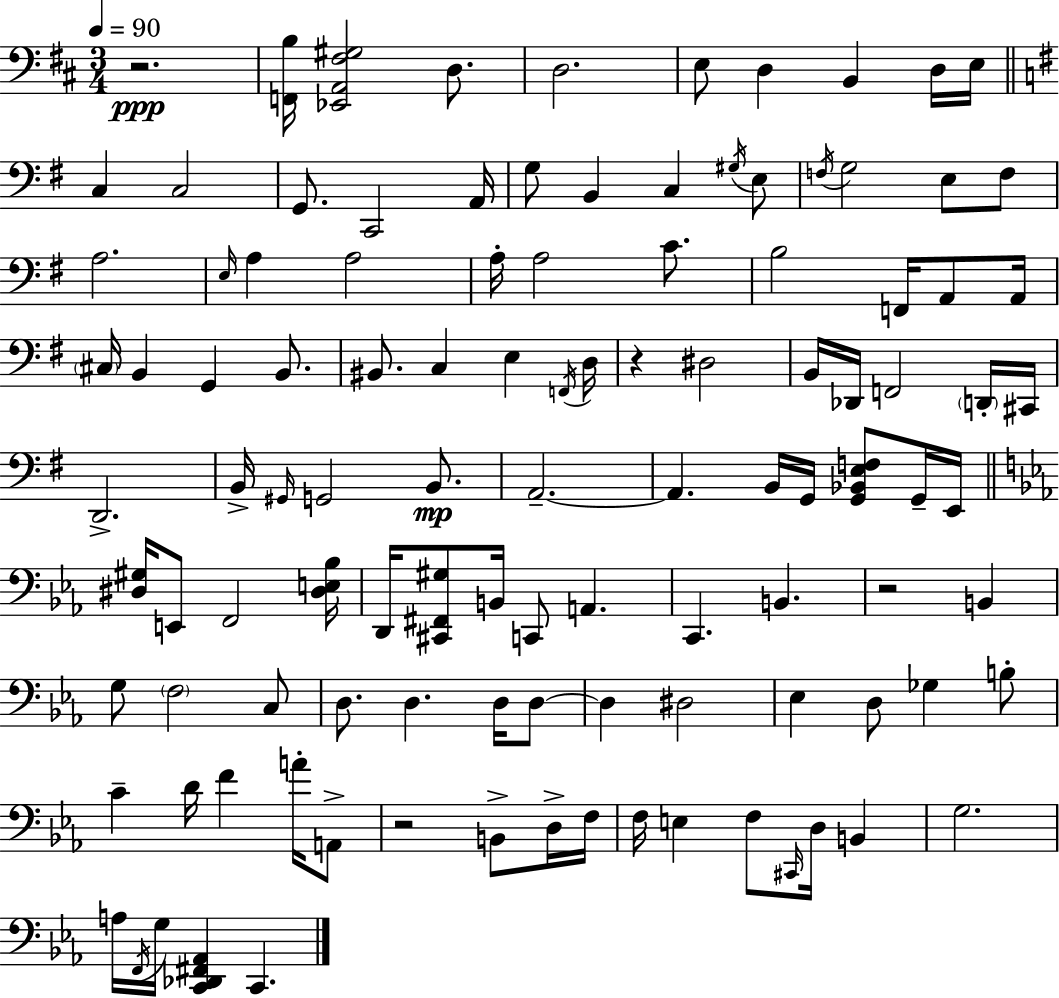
{
  \clef bass
  \numericTimeSignature
  \time 3/4
  \key d \major
  \tempo 4 = 90
  r2.\ppp | <f, b>16 <ees, a, fis gis>2 d8. | d2. | e8 d4 b,4 d16 e16 | \break \bar "||" \break \key e \minor c4 c2 | g,8. c,2 a,16 | g8 b,4 c4 \acciaccatura { gis16 } e8 | \acciaccatura { f16 } g2 e8 f8 | \break a2. | \grace { e16 } a4 a2 | a16-. a2 c'8. | b2 f,16 a,8 a,16 | \break \parenthesize cis16 b,4 g,4 b,8. | bis,8. c4 e4 \acciaccatura { f,16 } d16 | r4 dis2 | b,16 des,16 f,2 \parenthesize d,16-. cis,16 | \break d,2.-> | b,16-> \grace { gis,16 } g,2 b,8.\mp | a,2.--~ | a,4. b,16 g,16 <g, bes, e f>8 g,16-- e,16 | \break \bar "||" \break \key c \minor <dis gis>16 e,8 f,2 <dis e bes>16 | d,16 <cis, fis, gis>8 b,16 c,8 a,4. | c,4. b,4. | r2 b,4 | \break g8 \parenthesize f2 c8 | d8. d4. d16 d8~ | d4 dis2 | ees4 d8 ges4 b8-. | \break c'4-- d'16 f'4 a'16-. a,8-> | r2 b,8-> d16-> f16 | f16 e4 f8 \grace { cis,16 } d16 b,4 | g2. | \break a16 \acciaccatura { f,16 } g16 <c, des, fis, aes,>4 c,4. | \bar "|."
}